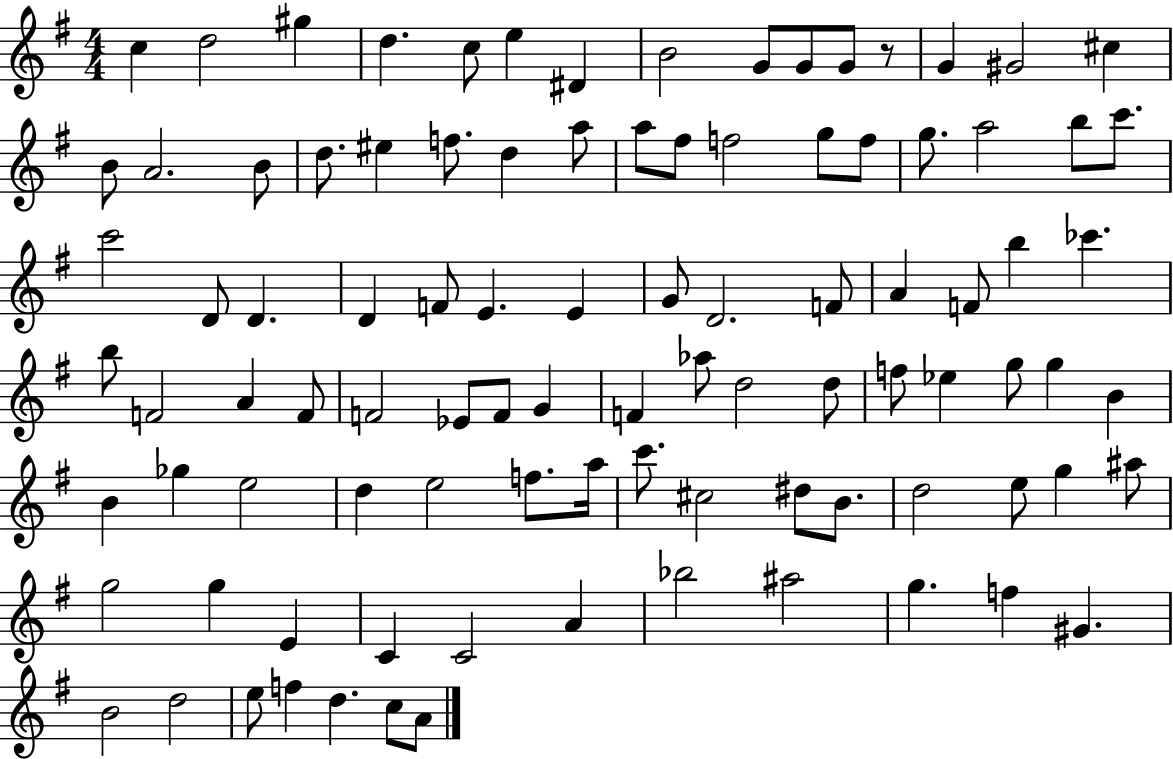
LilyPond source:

{
  \clef treble
  \numericTimeSignature
  \time 4/4
  \key g \major
  c''4 d''2 gis''4 | d''4. c''8 e''4 dis'4 | b'2 g'8 g'8 g'8 r8 | g'4 gis'2 cis''4 | \break b'8 a'2. b'8 | d''8. eis''4 f''8. d''4 a''8 | a''8 fis''8 f''2 g''8 f''8 | g''8. a''2 b''8 c'''8. | \break c'''2 d'8 d'4. | d'4 f'8 e'4. e'4 | g'8 d'2. f'8 | a'4 f'8 b''4 ces'''4. | \break b''8 f'2 a'4 f'8 | f'2 ees'8 f'8 g'4 | f'4 aes''8 d''2 d''8 | f''8 ees''4 g''8 g''4 b'4 | \break b'4 ges''4 e''2 | d''4 e''2 f''8. a''16 | c'''8. cis''2 dis''8 b'8. | d''2 e''8 g''4 ais''8 | \break g''2 g''4 e'4 | c'4 c'2 a'4 | bes''2 ais''2 | g''4. f''4 gis'4. | \break b'2 d''2 | e''8 f''4 d''4. c''8 a'8 | \bar "|."
}